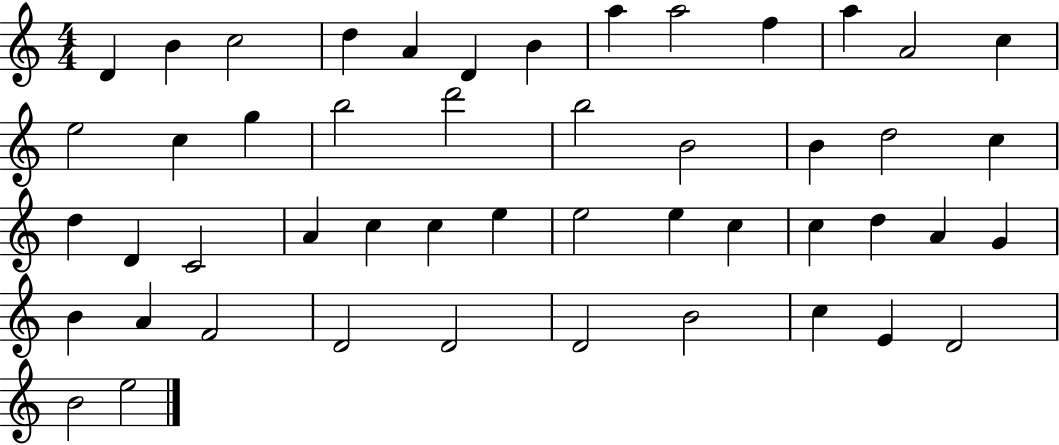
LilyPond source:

{
  \clef treble
  \numericTimeSignature
  \time 4/4
  \key c \major
  d'4 b'4 c''2 | d''4 a'4 d'4 b'4 | a''4 a''2 f''4 | a''4 a'2 c''4 | \break e''2 c''4 g''4 | b''2 d'''2 | b''2 b'2 | b'4 d''2 c''4 | \break d''4 d'4 c'2 | a'4 c''4 c''4 e''4 | e''2 e''4 c''4 | c''4 d''4 a'4 g'4 | \break b'4 a'4 f'2 | d'2 d'2 | d'2 b'2 | c''4 e'4 d'2 | \break b'2 e''2 | \bar "|."
}